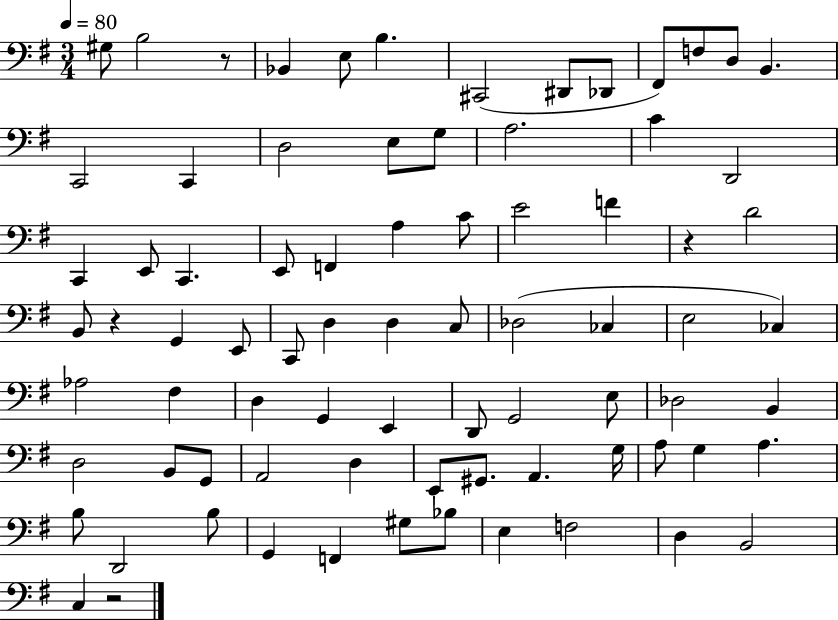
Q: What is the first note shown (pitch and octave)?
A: G#3